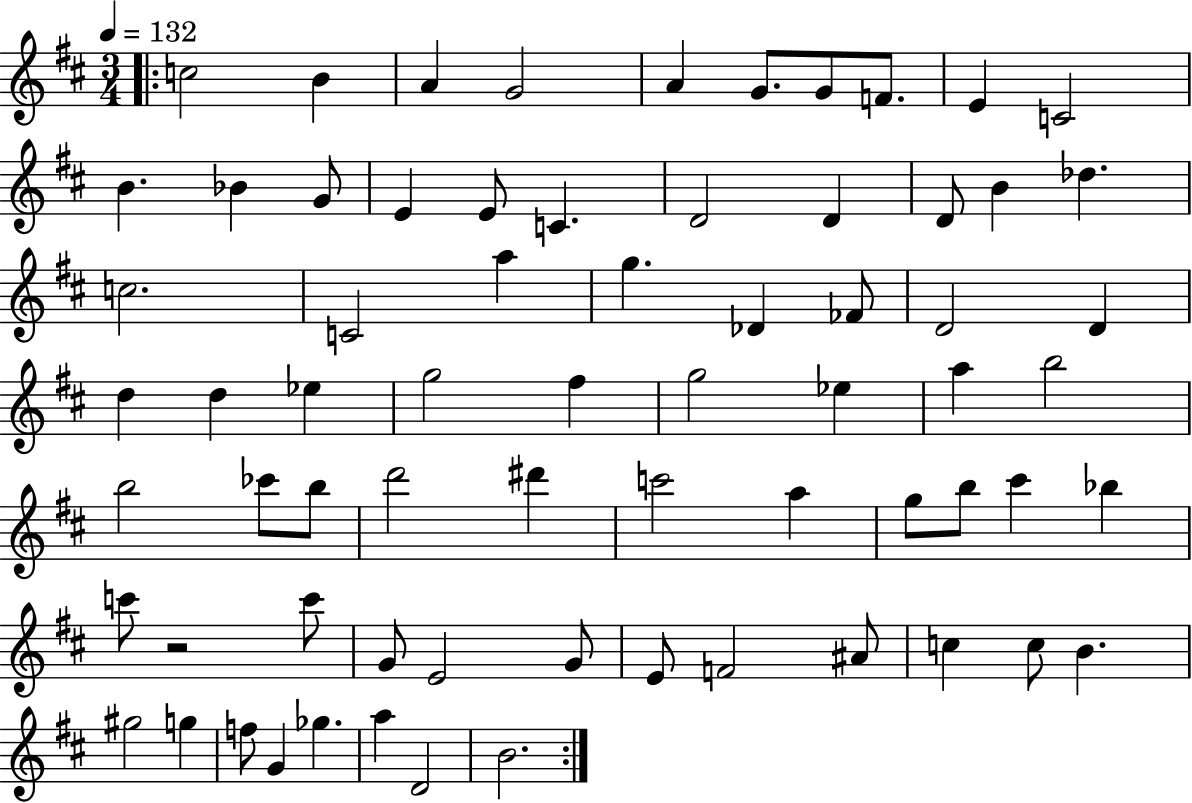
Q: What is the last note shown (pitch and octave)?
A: B4